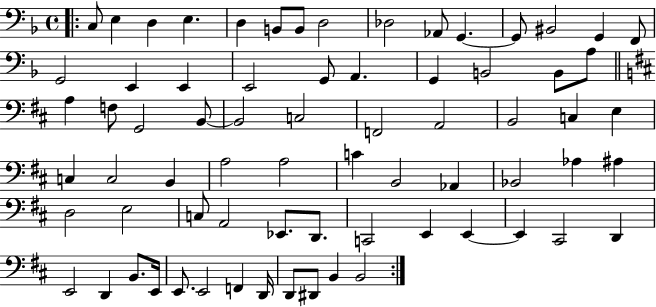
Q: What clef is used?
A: bass